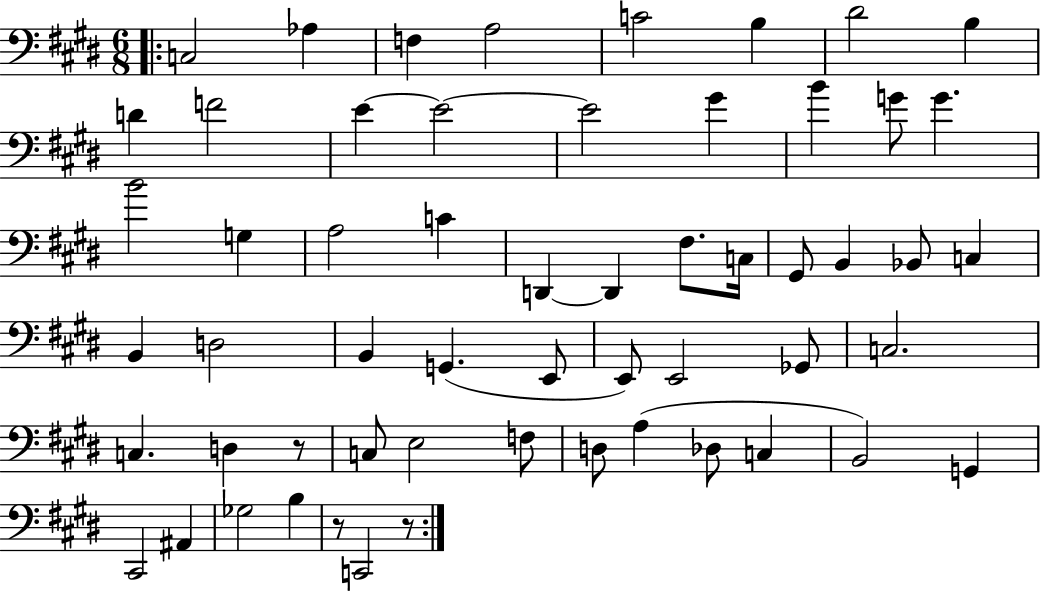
{
  \clef bass
  \numericTimeSignature
  \time 6/8
  \key e \major
  \repeat volta 2 { \bar ".|:" c2 aes4 | f4 a2 | c'2 b4 | dis'2 b4 | \break d'4 f'2 | e'4~ e'2~ | e'2 gis'4 | b'4 g'8 g'4. | \break b'2 g4 | a2 c'4 | d,4~ d,4 fis8. c16 | gis,8 b,4 bes,8 c4 | \break b,4 d2 | b,4 g,4.( e,8 | e,8) e,2 ges,8 | c2. | \break c4. d4 r8 | c8 e2 f8 | d8 a4( des8 c4 | b,2) g,4 | \break cis,2 ais,4 | ges2 b4 | r8 c,2 r8 | }
}